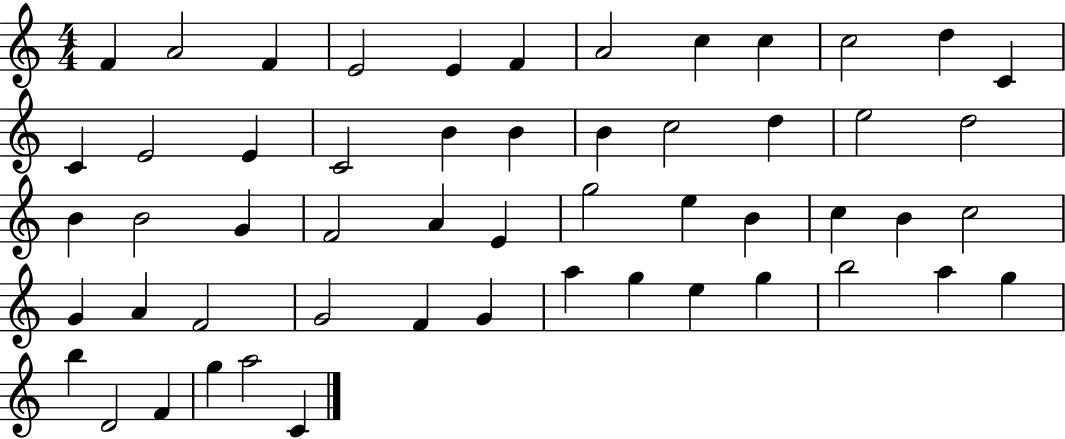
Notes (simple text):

F4/q A4/h F4/q E4/h E4/q F4/q A4/h C5/q C5/q C5/h D5/q C4/q C4/q E4/h E4/q C4/h B4/q B4/q B4/q C5/h D5/q E5/h D5/h B4/q B4/h G4/q F4/h A4/q E4/q G5/h E5/q B4/q C5/q B4/q C5/h G4/q A4/q F4/h G4/h F4/q G4/q A5/q G5/q E5/q G5/q B5/h A5/q G5/q B5/q D4/h F4/q G5/q A5/h C4/q